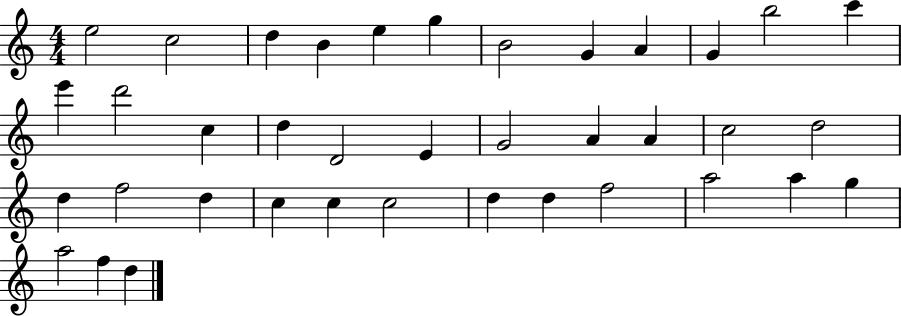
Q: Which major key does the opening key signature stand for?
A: C major